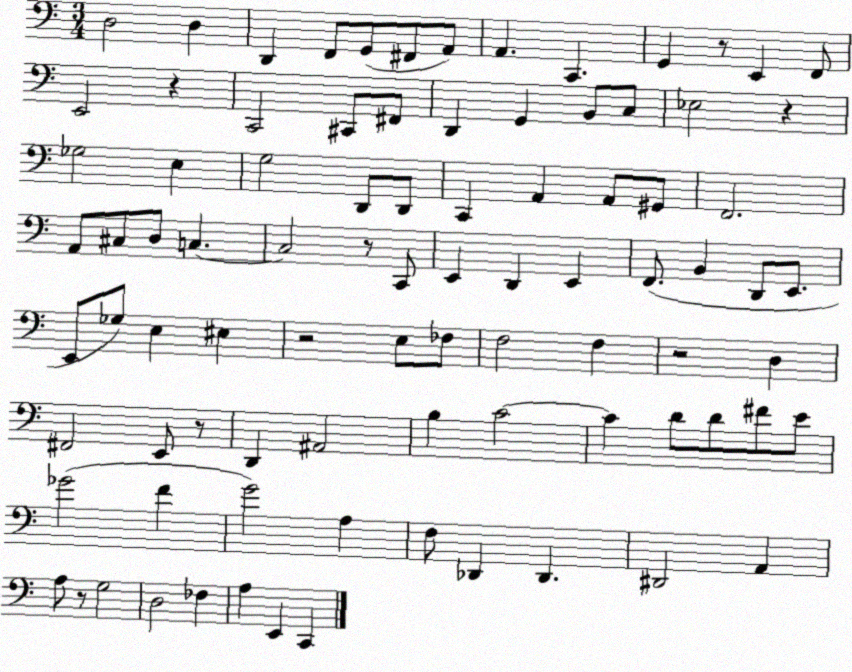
X:1
T:
M:3/4
L:1/8
K:C clef=bass
D,4 D,2 | D,,2 F,, (G,, ^F,, A,,) | A,,3 C,,3 | G,,2 z E,,2 F,, |
E,,4 z2 | C,,4 ^C,, ^F,, | D,,2 G,,2 B,, C, | _E,4 z2 |
_G,4 E,2 | G,4 D,, D,, | C,,2 A,,2 A,, ^G,, | F,,6 |
A,, ^C, D, =C,3- | C,4 z C,, | E,,2 D,,2 E,,2 | (F,,3/2 B,,2 D,, E,,3/2 |
E,, _G,) E,2 ^E,2 | z4 E, _F, | F,4 F,2 | z4 D,2 |
^F,,4 E,, z | D,,2 ^A,,4 | B,2 C4- | C2 D D ^F E |
(_G4 F2 | G4) A,2 | F, _D,,2 _D,,3 | ^D,,4 A,,2 |
A, z G,4 | D,4 _F,2 | A,2 E,,2 C,,2 |]